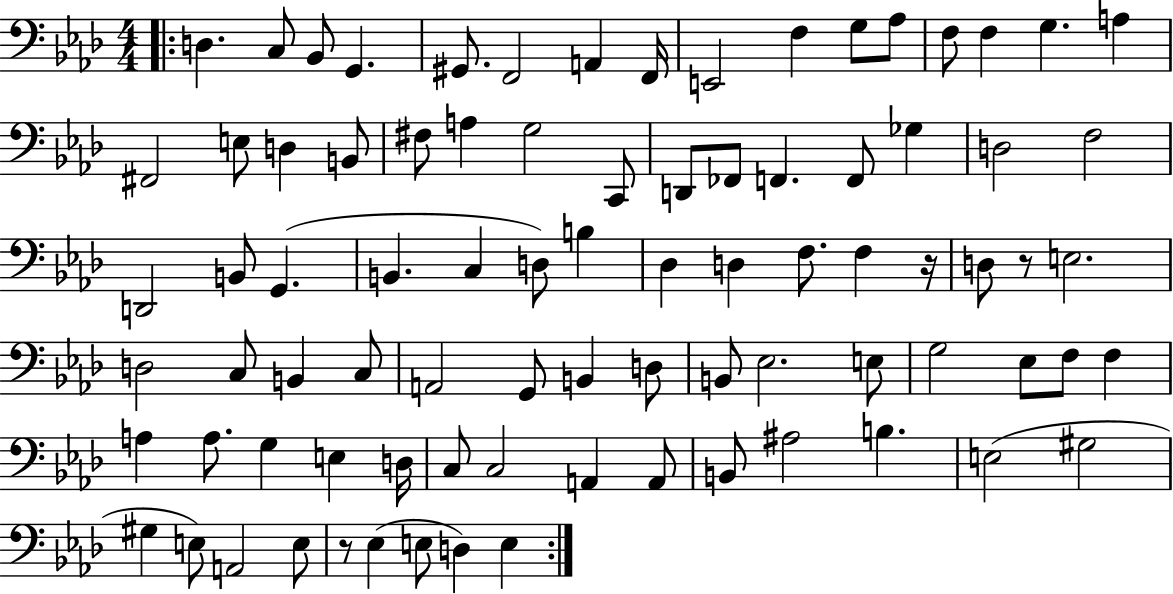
D3/q. C3/e Bb2/e G2/q. G#2/e. F2/h A2/q F2/s E2/h F3/q G3/e Ab3/e F3/e F3/q G3/q. A3/q F#2/h E3/e D3/q B2/e F#3/e A3/q G3/h C2/e D2/e Fb2/e F2/q. F2/e Gb3/q D3/h F3/h D2/h B2/e G2/q. B2/q. C3/q D3/e B3/q Db3/q D3/q F3/e. F3/q R/s D3/e R/e E3/h. D3/h C3/e B2/q C3/e A2/h G2/e B2/q D3/e B2/e Eb3/h. E3/e G3/h Eb3/e F3/e F3/q A3/q A3/e. G3/q E3/q D3/s C3/e C3/h A2/q A2/e B2/e A#3/h B3/q. E3/h G#3/h G#3/q E3/e A2/h E3/e R/e Eb3/q E3/e D3/q E3/q